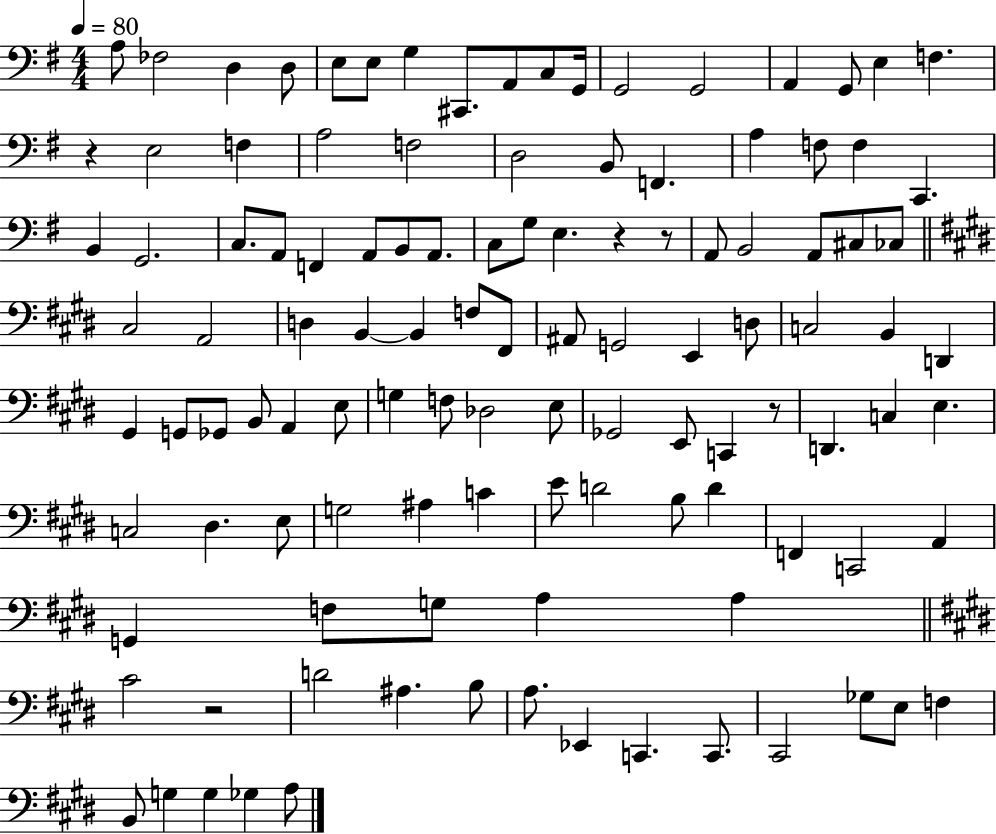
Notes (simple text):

A3/e Fb3/h D3/q D3/e E3/e E3/e G3/q C#2/e. A2/e C3/e G2/s G2/h G2/h A2/q G2/e E3/q F3/q. R/q E3/h F3/q A3/h F3/h D3/h B2/e F2/q. A3/q F3/e F3/q C2/q. B2/q G2/h. C3/e. A2/e F2/q A2/e B2/e A2/e. C3/e G3/e E3/q. R/q R/e A2/e B2/h A2/e C#3/e Cb3/e C#3/h A2/h D3/q B2/q B2/q F3/e F#2/e A#2/e G2/h E2/q D3/e C3/h B2/q D2/q G#2/q G2/e Gb2/e B2/e A2/q E3/e G3/q F3/e Db3/h E3/e Gb2/h E2/e C2/q R/e D2/q. C3/q E3/q. C3/h D#3/q. E3/e G3/h A#3/q C4/q E4/e D4/h B3/e D4/q F2/q C2/h A2/q G2/q F3/e G3/e A3/q A3/q C#4/h R/h D4/h A#3/q. B3/e A3/e. Eb2/q C2/q. C2/e. C#2/h Gb3/e E3/e F3/q B2/e G3/q G3/q Gb3/q A3/e